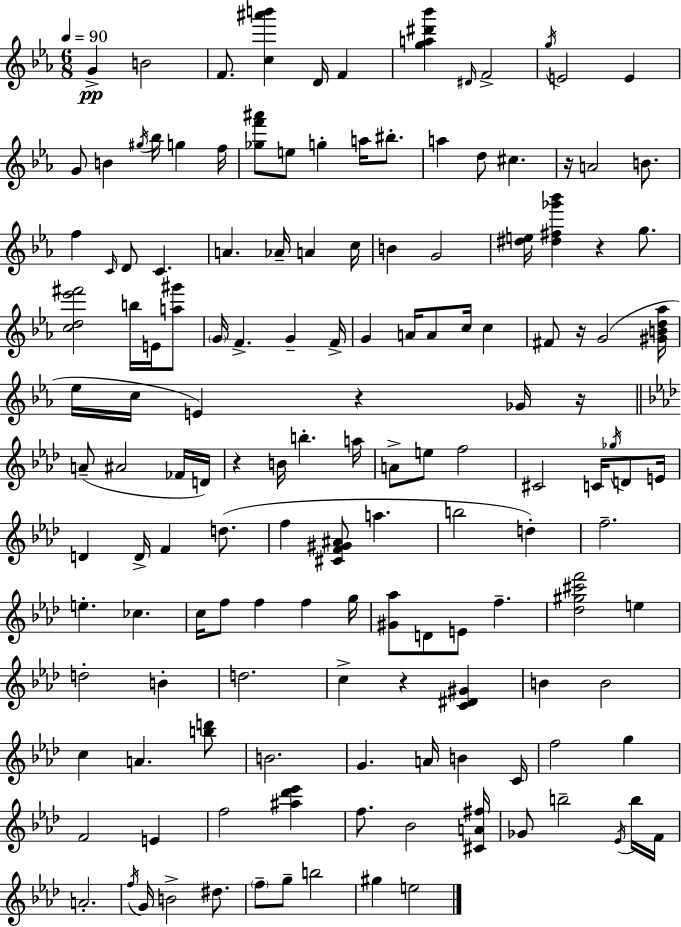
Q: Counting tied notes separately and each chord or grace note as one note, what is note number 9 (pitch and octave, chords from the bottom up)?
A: F4